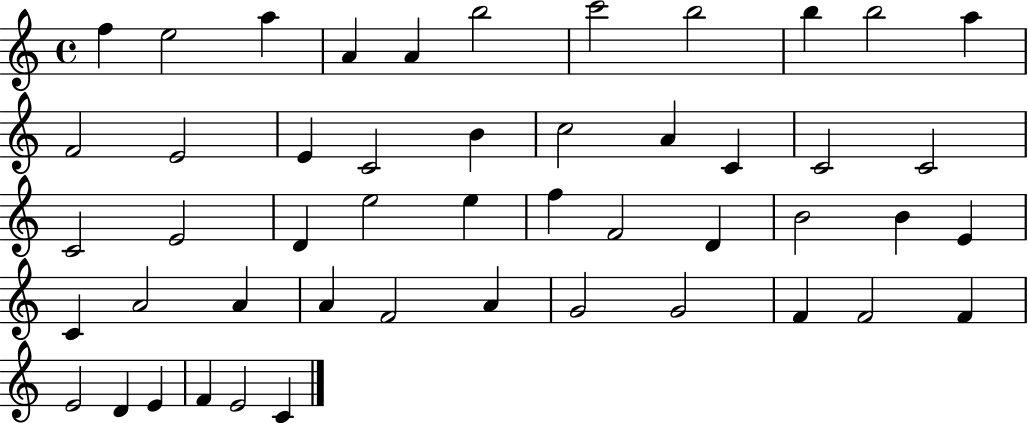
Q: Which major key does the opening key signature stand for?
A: C major